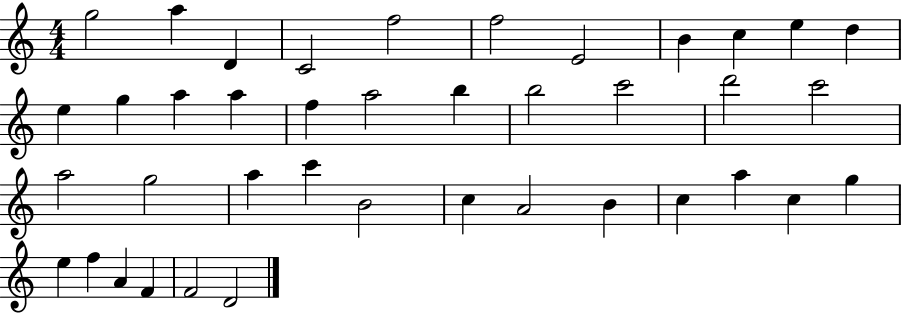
{
  \clef treble
  \numericTimeSignature
  \time 4/4
  \key c \major
  g''2 a''4 d'4 | c'2 f''2 | f''2 e'2 | b'4 c''4 e''4 d''4 | \break e''4 g''4 a''4 a''4 | f''4 a''2 b''4 | b''2 c'''2 | d'''2 c'''2 | \break a''2 g''2 | a''4 c'''4 b'2 | c''4 a'2 b'4 | c''4 a''4 c''4 g''4 | \break e''4 f''4 a'4 f'4 | f'2 d'2 | \bar "|."
}